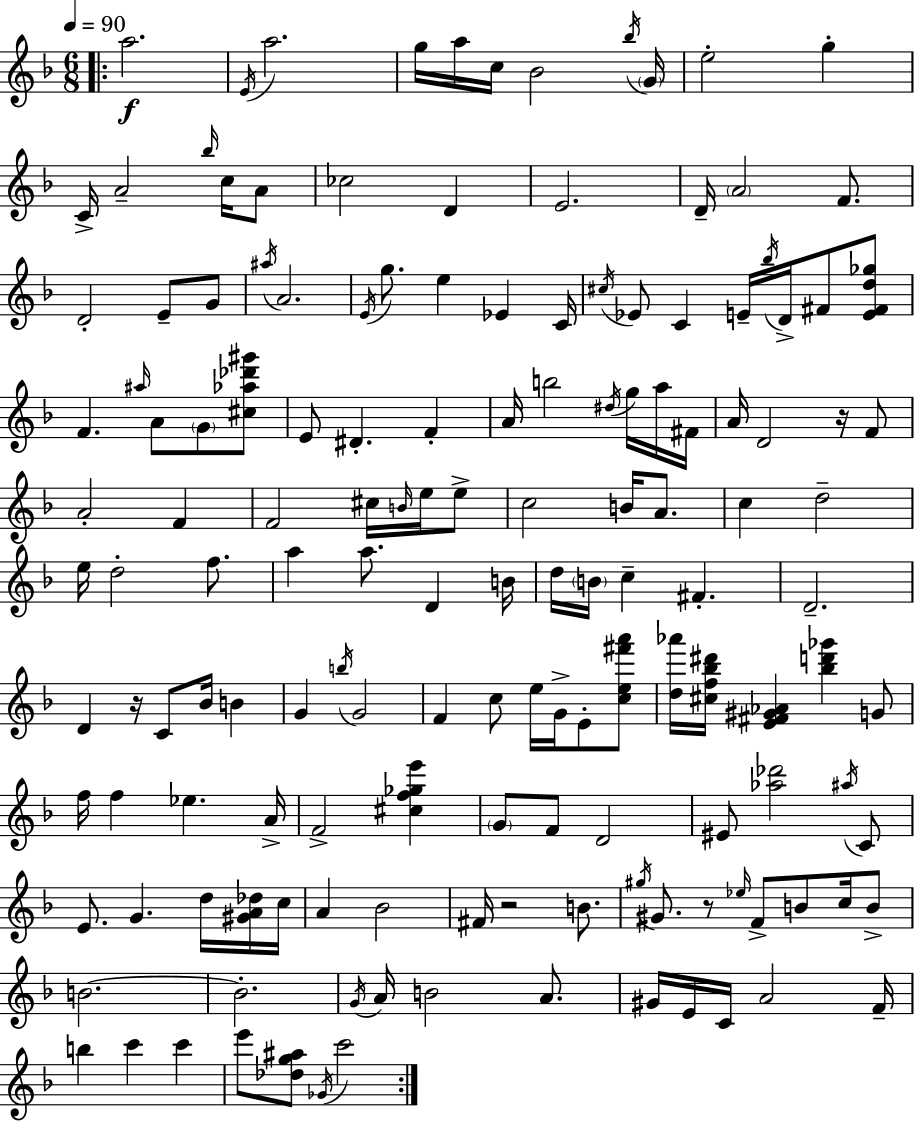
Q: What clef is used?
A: treble